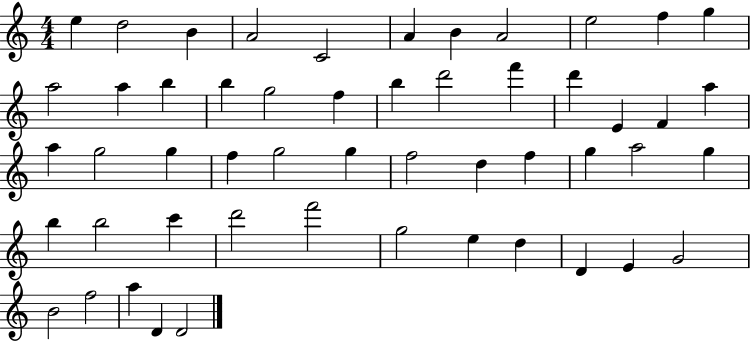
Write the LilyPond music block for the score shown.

{
  \clef treble
  \numericTimeSignature
  \time 4/4
  \key c \major
  e''4 d''2 b'4 | a'2 c'2 | a'4 b'4 a'2 | e''2 f''4 g''4 | \break a''2 a''4 b''4 | b''4 g''2 f''4 | b''4 d'''2 f'''4 | d'''4 e'4 f'4 a''4 | \break a''4 g''2 g''4 | f''4 g''2 g''4 | f''2 d''4 f''4 | g''4 a''2 g''4 | \break b''4 b''2 c'''4 | d'''2 f'''2 | g''2 e''4 d''4 | d'4 e'4 g'2 | \break b'2 f''2 | a''4 d'4 d'2 | \bar "|."
}